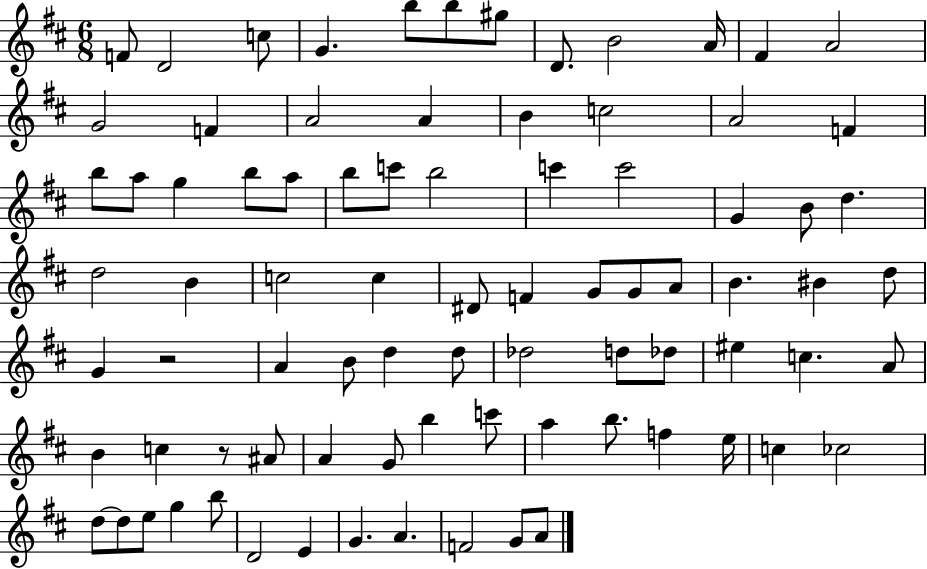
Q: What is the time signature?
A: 6/8